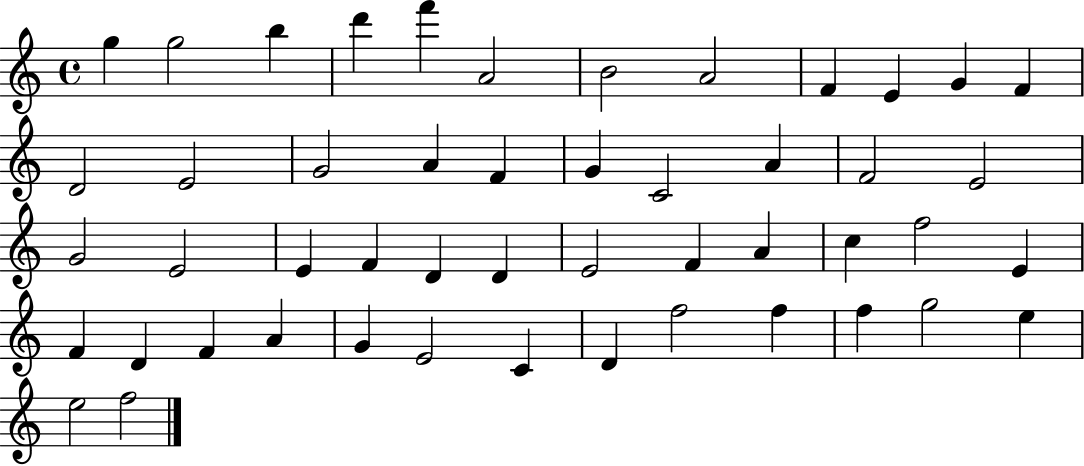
G5/q G5/h B5/q D6/q F6/q A4/h B4/h A4/h F4/q E4/q G4/q F4/q D4/h E4/h G4/h A4/q F4/q G4/q C4/h A4/q F4/h E4/h G4/h E4/h E4/q F4/q D4/q D4/q E4/h F4/q A4/q C5/q F5/h E4/q F4/q D4/q F4/q A4/q G4/q E4/h C4/q D4/q F5/h F5/q F5/q G5/h E5/q E5/h F5/h